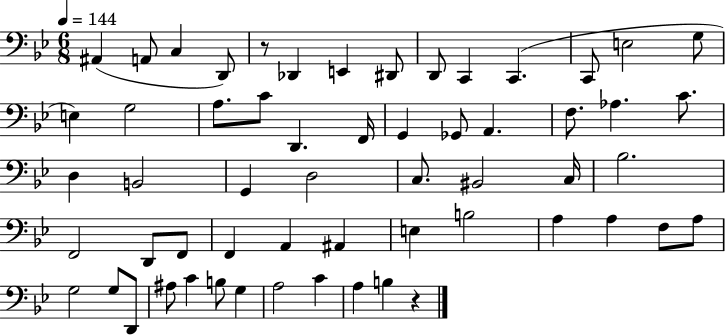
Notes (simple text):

A#2/q A2/e C3/q D2/e R/e Db2/q E2/q D#2/e D2/e C2/q C2/q. C2/e E3/h G3/e E3/q G3/h A3/e. C4/e D2/q. F2/s G2/q Gb2/e A2/q. F3/e. Ab3/q. C4/e. D3/q B2/h G2/q D3/h C3/e. B#2/h C3/s Bb3/h. F2/h D2/e F2/e F2/q A2/q A#2/q E3/q B3/h A3/q A3/q F3/e A3/e G3/h G3/e D2/e A#3/e C4/q B3/e G3/q A3/h C4/q A3/q B3/q R/q